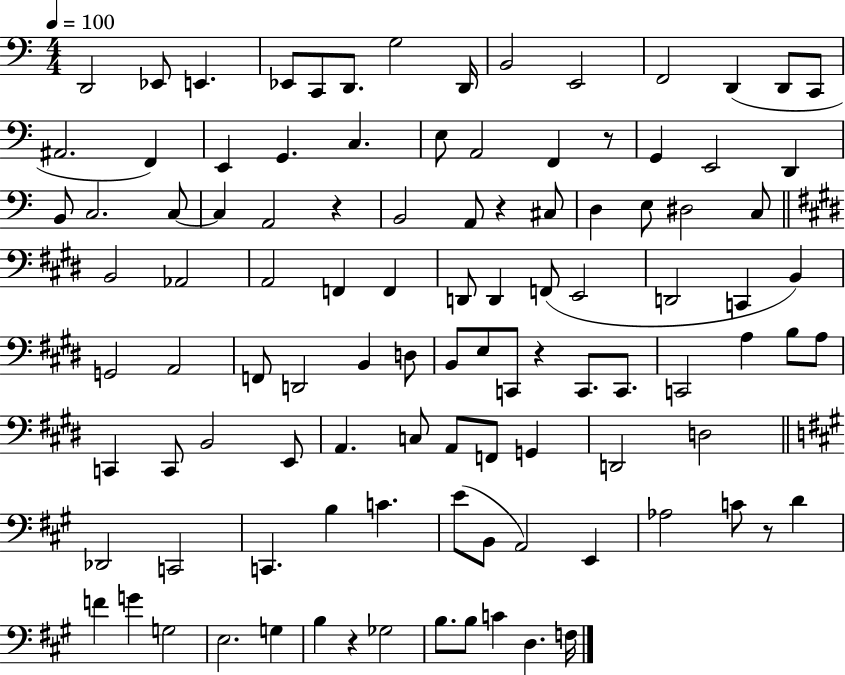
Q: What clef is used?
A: bass